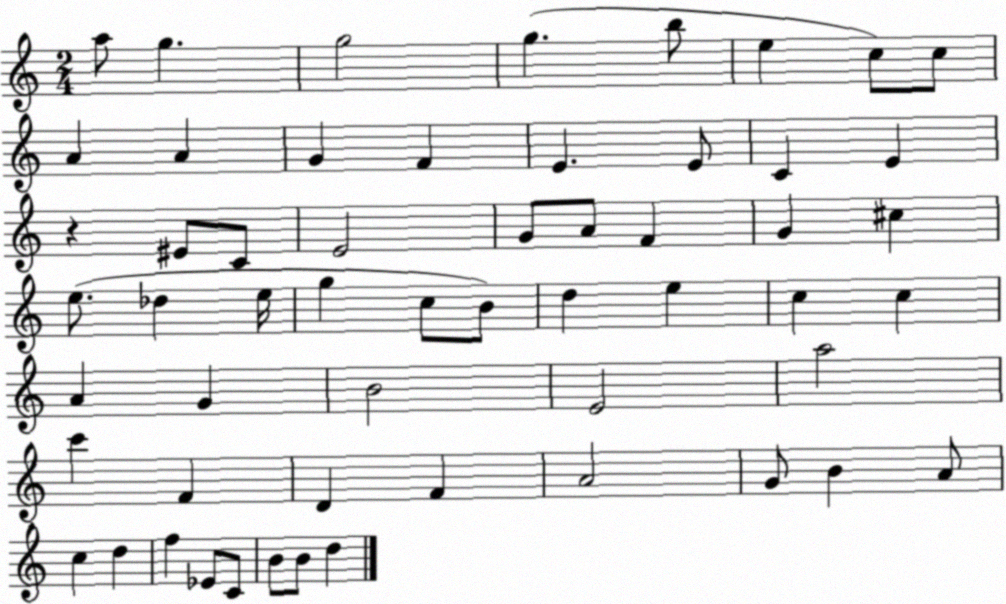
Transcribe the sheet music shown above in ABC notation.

X:1
T:
M:2/4
L:1/8
K:C
a g3 | g4 | (g3 b | e2 c) c |
A2 A2 | G2 F2 | E3 E | C2 E2 |
z2 ^E C | E4 | G A F2 | G2 ^c2 |
(e3/2 _d2 e/2 | g2 c B) | d2 e2 | c2 c2 |
A2 G2 | B4 | E4 | a4 |
c'2 F2 | D2 F2 | A4 | G B2 A |
c2 d2 | f2 _E C | B B d2 |]